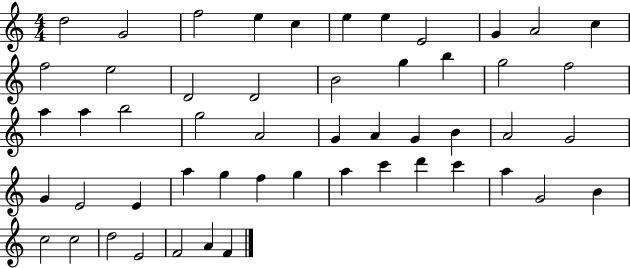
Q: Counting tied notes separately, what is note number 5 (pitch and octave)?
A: C5